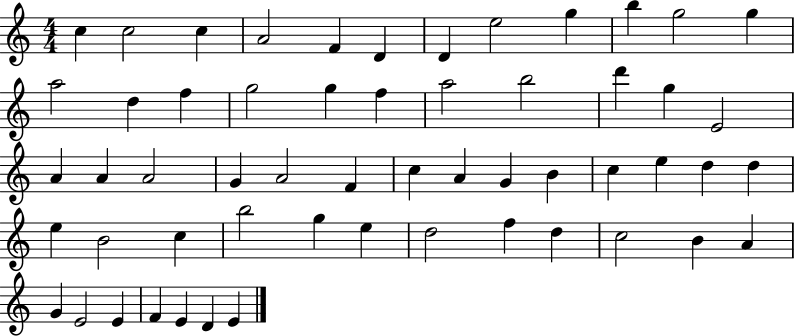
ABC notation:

X:1
T:
M:4/4
L:1/8
K:C
c2 c4 c2 | A4 F2 D2 | D2 e4 g2 | b2 g4 g2 |
a4 d2 f2 | g4 g2 f2 | a4 b4 | d'2 g2 E4 |
A2 A2 A4 | G2 A4 F2 | c2 A2 G2 B2 | c2 e2 d2 d2 |
e2 B4 c2 | b4 g2 e2 | d4 f2 d2 | c4 B2 A2 |
G2 E4 E2 | F2 E2 D2 E2 |]